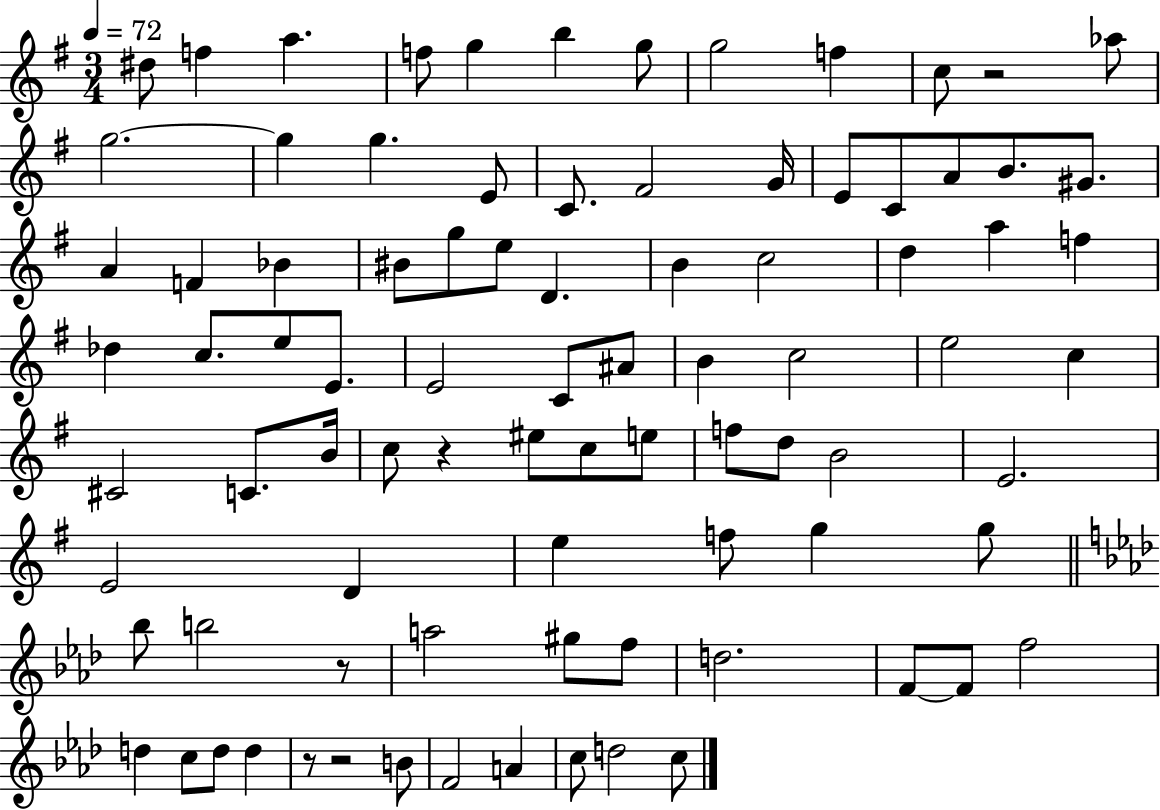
D#5/e F5/q A5/q. F5/e G5/q B5/q G5/e G5/h F5/q C5/e R/h Ab5/e G5/h. G5/q G5/q. E4/e C4/e. F#4/h G4/s E4/e C4/e A4/e B4/e. G#4/e. A4/q F4/q Bb4/q B#4/e G5/e E5/e D4/q. B4/q C5/h D5/q A5/q F5/q Db5/q C5/e. E5/e E4/e. E4/h C4/e A#4/e B4/q C5/h E5/h C5/q C#4/h C4/e. B4/s C5/e R/q E#5/e C5/e E5/e F5/e D5/e B4/h E4/h. E4/h D4/q E5/q F5/e G5/q G5/e Bb5/e B5/h R/e A5/h G#5/e F5/e D5/h. F4/e F4/e F5/h D5/q C5/e D5/e D5/q R/e R/h B4/e F4/h A4/q C5/e D5/h C5/e